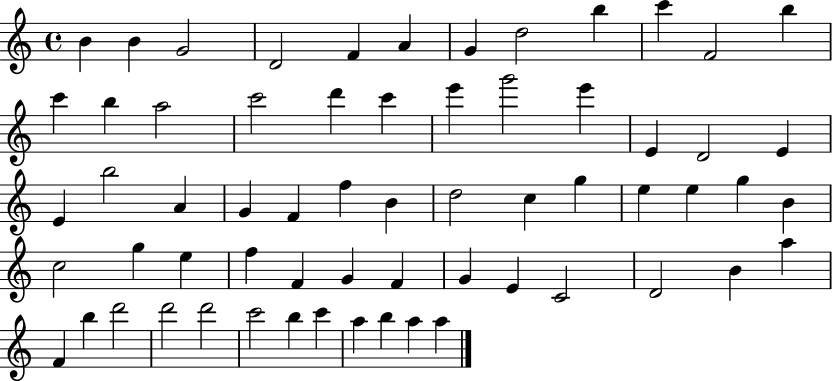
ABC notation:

X:1
T:
M:C
L:1/8
K:C
B2 B2 G4 | D4 F2 A2 | G2 d4 b2 | c'2 F4 b2 |
c'2 b2 a4 | c'4 d'2 c'2 | e'2 g'4 e'2 | E2 D4 E2 |
E2 b4 A2 | G2 F2 f2 B2 | d4 c2 g2 | e2 e2 g2 B2 |
c4 g2 e2 | f2 F2 G2 F2 | G2 E2 C4 | D4 B2 a2 |
F2 b2 d'4 | d'4 d'4 | c'4 b2 c'2 | a2 b2 a2 a2 |]